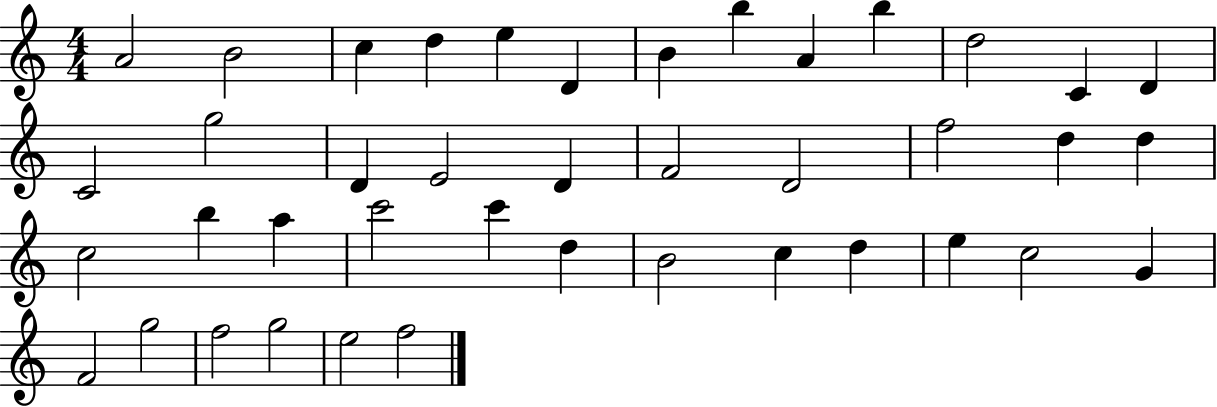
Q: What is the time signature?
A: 4/4